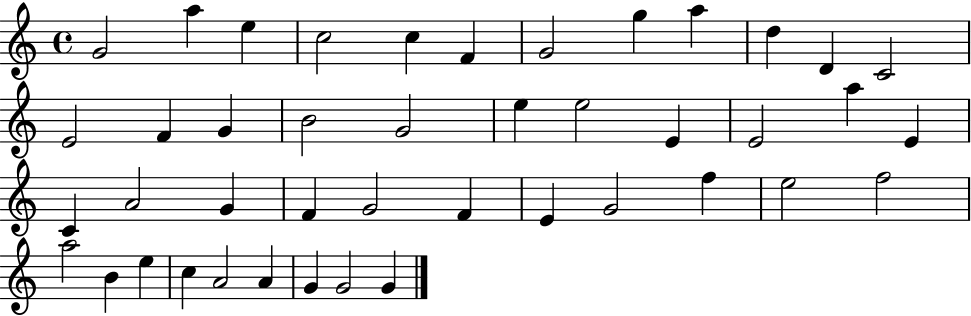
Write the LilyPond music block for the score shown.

{
  \clef treble
  \time 4/4
  \defaultTimeSignature
  \key c \major
  g'2 a''4 e''4 | c''2 c''4 f'4 | g'2 g''4 a''4 | d''4 d'4 c'2 | \break e'2 f'4 g'4 | b'2 g'2 | e''4 e''2 e'4 | e'2 a''4 e'4 | \break c'4 a'2 g'4 | f'4 g'2 f'4 | e'4 g'2 f''4 | e''2 f''2 | \break a''2 b'4 e''4 | c''4 a'2 a'4 | g'4 g'2 g'4 | \bar "|."
}